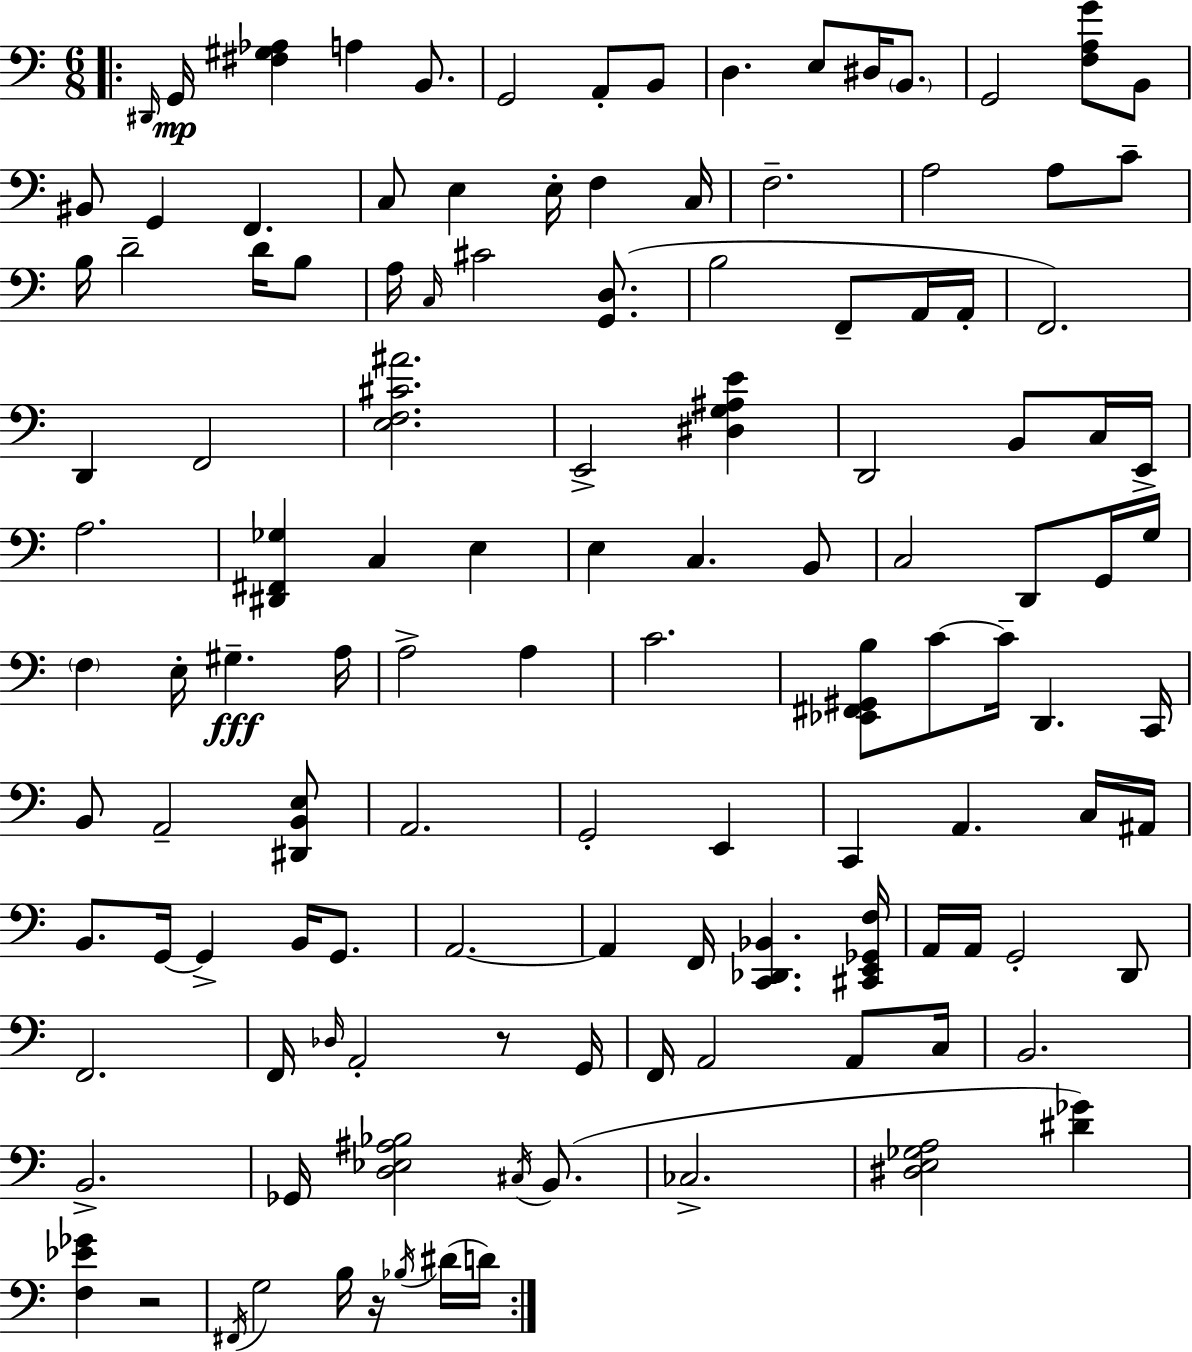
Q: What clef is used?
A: bass